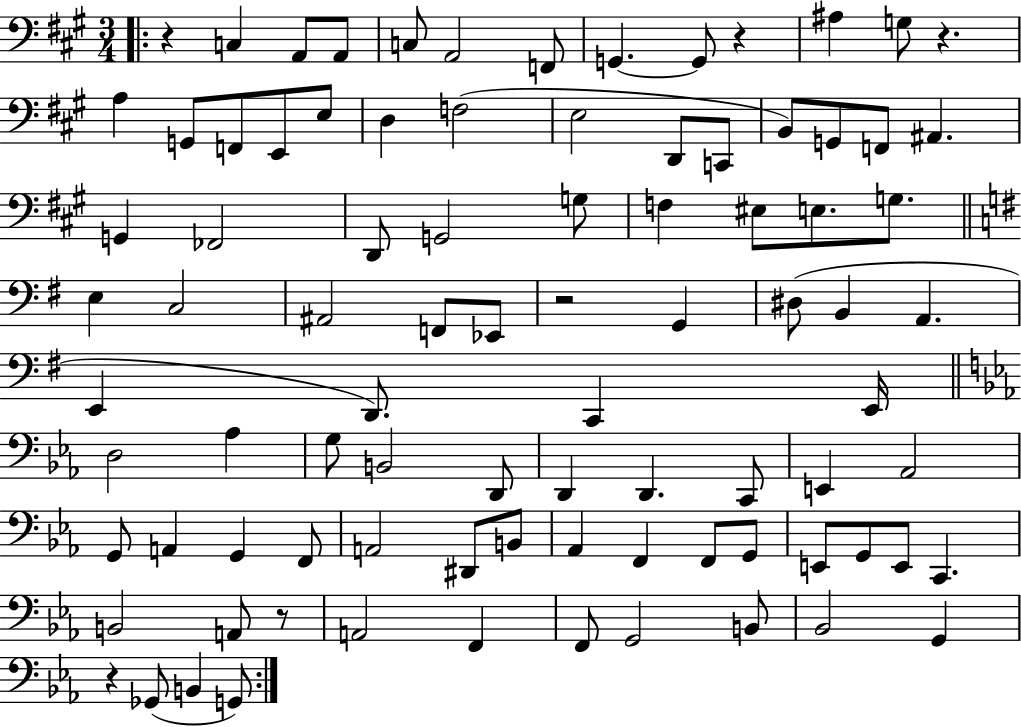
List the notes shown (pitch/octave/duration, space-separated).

R/q C3/q A2/e A2/e C3/e A2/h F2/e G2/q. G2/e R/q A#3/q G3/e R/q. A3/q G2/e F2/e E2/e E3/e D3/q F3/h E3/h D2/e C2/e B2/e G2/e F2/e A#2/q. G2/q Fb2/h D2/e G2/h G3/e F3/q E#3/e E3/e. G3/e. E3/q C3/h A#2/h F2/e Eb2/e R/h G2/q D#3/e B2/q A2/q. E2/q D2/e. C2/q E2/s D3/h Ab3/q G3/e B2/h D2/e D2/q D2/q. C2/e E2/q Ab2/h G2/e A2/q G2/q F2/e A2/h D#2/e B2/e Ab2/q F2/q F2/e G2/e E2/e G2/e E2/e C2/q. B2/h A2/e R/e A2/h F2/q F2/e G2/h B2/e Bb2/h G2/q R/q Gb2/e B2/q G2/e